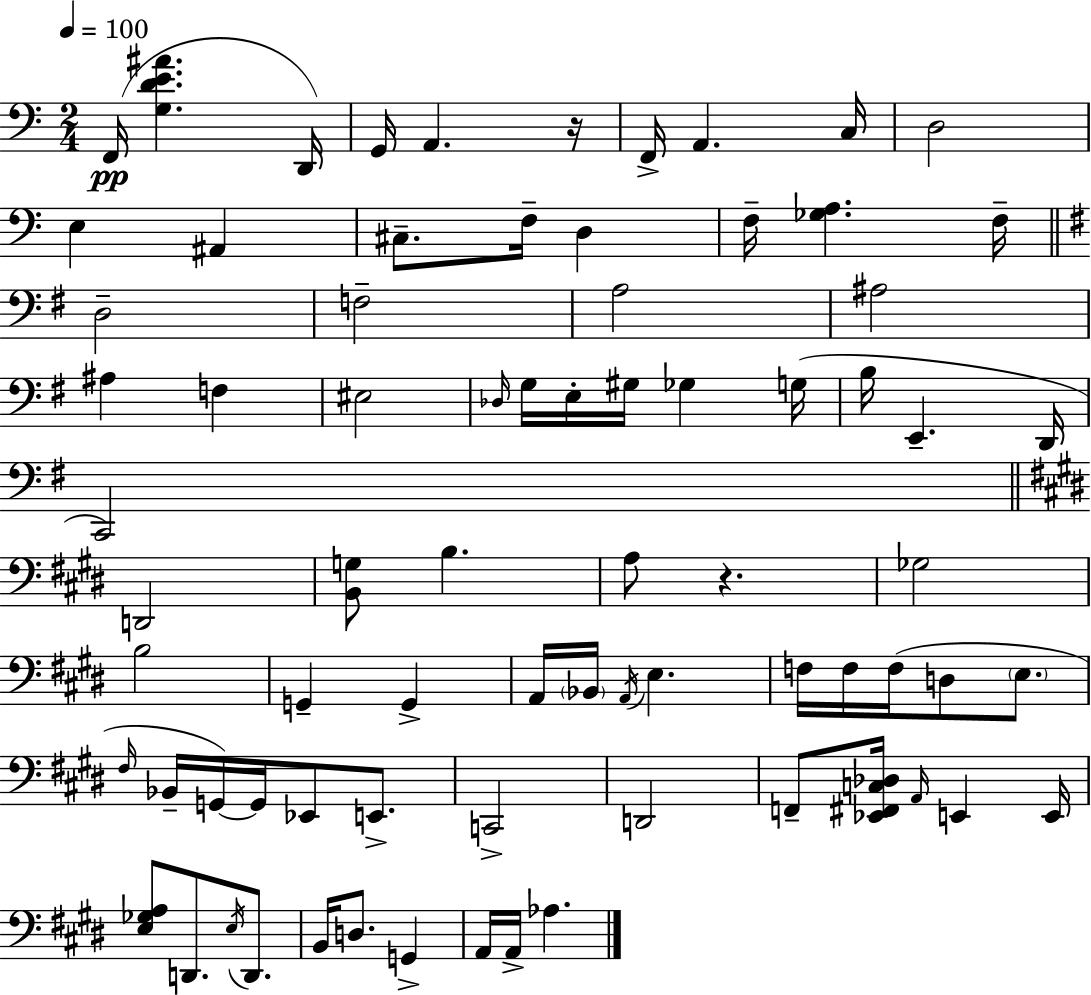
X:1
T:
M:2/4
L:1/8
Q:1/4=100
K:C clef=bass
(!pp!F,,/2 [G,DE^A]3 D,,/2) | G,,/2 A,,3 z/2 | !accent!F,,/2 A,,3 C,/2 | D,4 |
E,2 ^A,,2 | !tenuto!^C,3/2 !tenuto!F,/2 D,2 | !tenuto!F,/2 [_G,A,]3 !tenuto!F,/2 ||
K:G clef=bass
!tenuto!D,4 | !tenuto!=F,4 | A,4 | ^A,4 |
^A,2 =F,2 | ^E,4 | {_D,/2} G,/2 .E,/2 ^G,/2 _G,2 (=G,/2 | B,/2 !tenuto!E,,3 D,,/2 |
C,,4) ||
K:E clef=bass
=D,,4 | [B,,=G,] B,3 | A, z3 | _G,4 |
B,4 | !tenuto!=G,,2 !accent!=G,,2 | A,,/2 _B,,/2 {/A,,/2} E,3 | =F,/2 =F,/2 (=F,/2 =D, E,3/2 |
{F,/2} !tenuto!_B,,/2 =G,,/2-) =G,,/2 _E,, !accent!=E,,3/2 | !accent!=C,,4 | =D,,4 | !tenuto!=F,, [_E,,^F,,=C,_D,]/2 {A,,/2} =E,,2 =E,,/2 |
[E,_G,A,] =D,,3/2 {/E,/2} =D,,3/2 | B,,/2 =D,3/2 !accent!=G,,2 | A,,/2 !accent!A,,/2 _A,3 |]